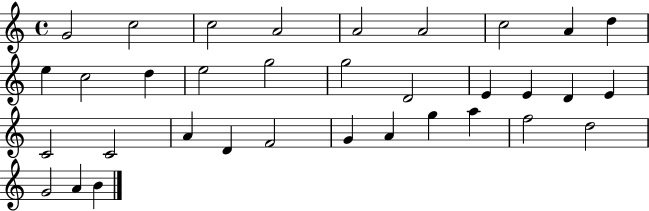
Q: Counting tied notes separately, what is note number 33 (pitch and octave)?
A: A4